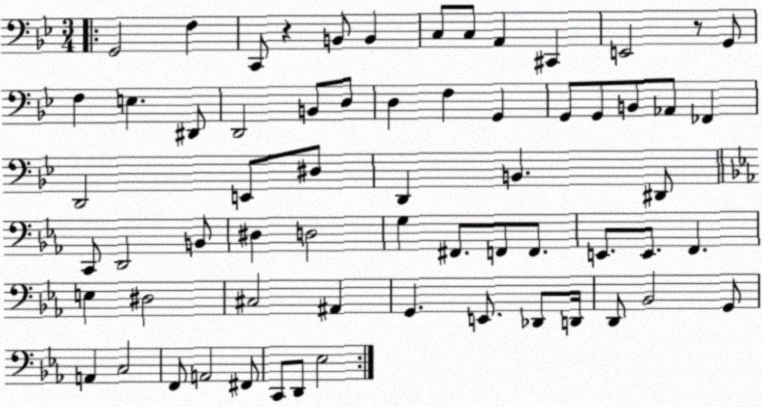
X:1
T:
M:3/4
L:1/8
K:Bb clef=bass
|: G,,4 F,2 | C,, z2 =B,, =B,,2 | C, C, A,,2 ^C,,2 | =E,,4 z G,, |
F,2 =E,3 ^D,, | D,,4 =B,, D, | D,2 F,2 G,,2 | G,, G,, =B,, _A,, _F,,2 |
D,,4 =E,, ^D, | D,,2 =B,,3 ^D,, ||
K:Cm clef=bass
C,, D,,4 =B,, | ^D,2 =D,4 | G,2 ^F,,3/2 =F,, =F,,3/2 | =E,,3/2 =E,,3/2 F,,3 |
=E,2 ^D,4 | ^C,4 ^A,,2 | G,,3 =E,,3/2 _D,, =D,,/2 | D,, B,,4 G,, |
=A,,2 C,4 | F,, =A,,4 ^F,, | C,, D,, E,4 :|